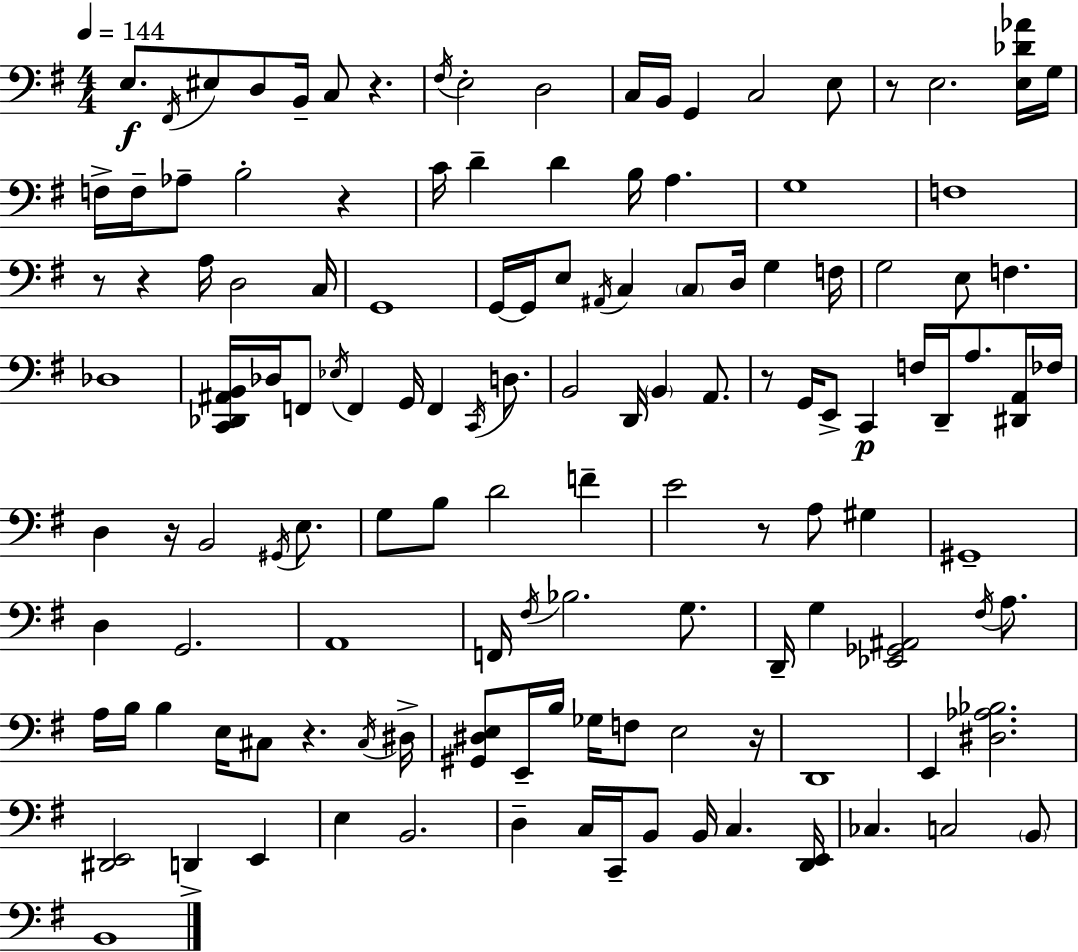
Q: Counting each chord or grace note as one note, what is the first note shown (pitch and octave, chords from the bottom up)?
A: E3